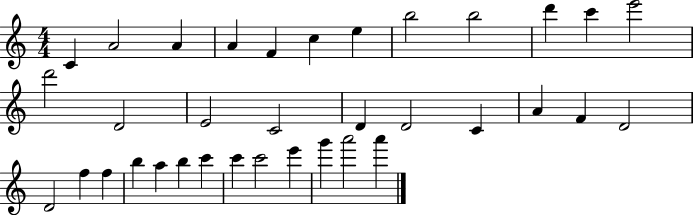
X:1
T:
M:4/4
L:1/8
K:C
C2 A4 A2 | A2 F2 c2 e2 | b4 b4 | d'2 c'2 e'4 |
d'4 D4 | E4 C4 | D2 D4 C2 | A2 F2 D4 |
D4 f2 f2 | b2 a2 b2 c'2 | c'2 c'4 e'2 | g'2 a'4 a'2 |]